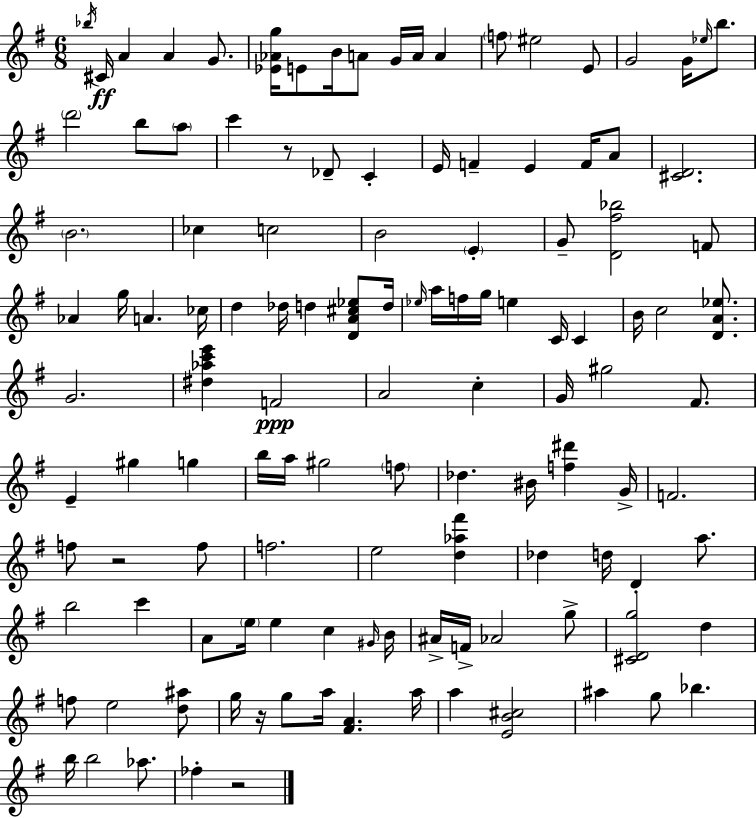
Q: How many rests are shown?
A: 4